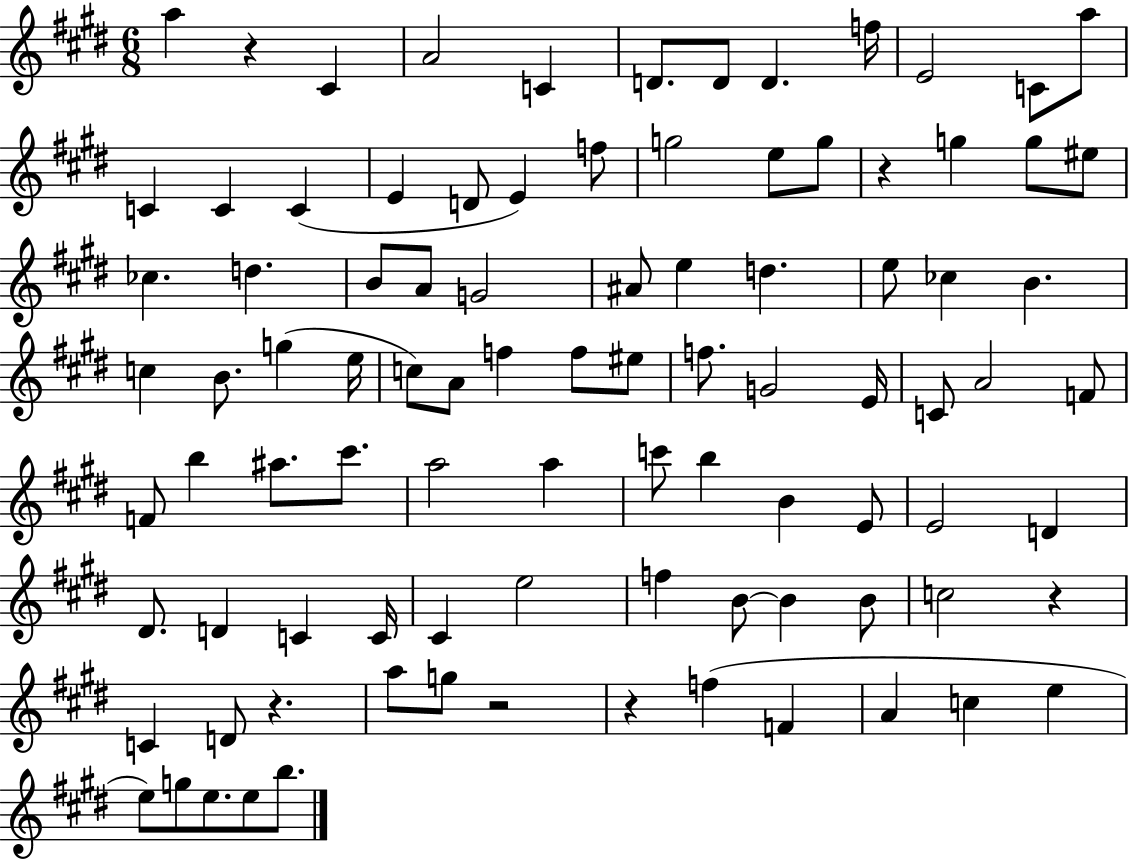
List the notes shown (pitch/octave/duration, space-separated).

A5/q R/q C#4/q A4/h C4/q D4/e. D4/e D4/q. F5/s E4/h C4/e A5/e C4/q C4/q C4/q E4/q D4/e E4/q F5/e G5/h E5/e G5/e R/q G5/q G5/e E#5/e Cb5/q. D5/q. B4/e A4/e G4/h A#4/e E5/q D5/q. E5/e Cb5/q B4/q. C5/q B4/e. G5/q E5/s C5/e A4/e F5/q F5/e E#5/e F5/e. G4/h E4/s C4/e A4/h F4/e F4/e B5/q A#5/e. C#6/e. A5/h A5/q C6/e B5/q B4/q E4/e E4/h D4/q D#4/e. D4/q C4/q C4/s C#4/q E5/h F5/q B4/e B4/q B4/e C5/h R/q C4/q D4/e R/q. A5/e G5/e R/h R/q F5/q F4/q A4/q C5/q E5/q E5/e G5/e E5/e. E5/e B5/e.